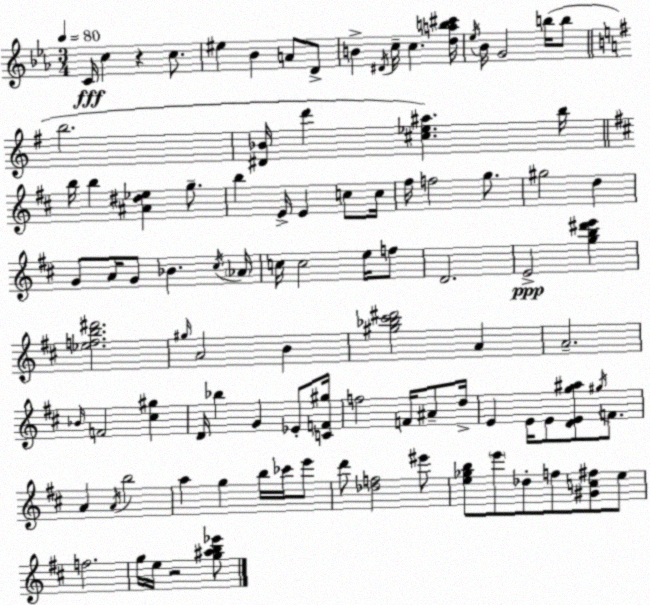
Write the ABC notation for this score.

X:1
T:
M:3/4
L:1/8
Q:1/4=80
K:Eb
!fff!C/2 c2 z2 c3/2 | ^e2 B2 =A !accent!D | !accent!=B2 {/^D/2} !tenuto!c/2 c3 [=d=a=b^c']/2 | {/e/2} B/2 G4 (=b/2 =b ||
K:Em
b6 | [^D_B]/2 =d'2 [^c_e^a]3) =b/2 ||
K:D
b/2 b2 [^A^d_e]2 !tenuto!g3/2 | b2 !accent!E/2 E2 =c =c/2 | f/2 =f4 g3/2 | ^g4 d2 |
G A/2 G _B3 {/c/2} _A/2 | =c/2 =c4 e/2 =f | D6 | !ppp!!accent!E4 [gb^d'e']2 |
[_e=fb^d']6 | {^g/2} A4 B2 | [^g_bc'^d']4 A2 | !tenuto!A6 |
{_B/2} =F4 [c^g]2 | D/2 _b2 G2 ._E [=C=F^g]/2 | =f4 =F/2 !tenuto!^A !accent!d/2 | E2 E/2 E [DEg^a] {/^g/2} =F3/2 |
A2 {/A/2} b4 | a2 g2 b/2 _c'/2 e' | d' [_d=f]4 ^e' | [e_gb] e' ._d =f [^G=c^f] e |
=f6 | g/2 e/2 z4 [g^ab_e'] |]